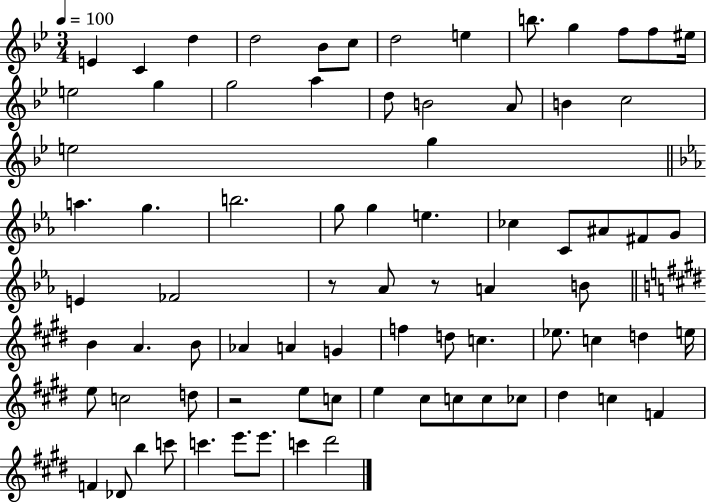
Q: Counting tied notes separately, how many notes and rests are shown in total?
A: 78